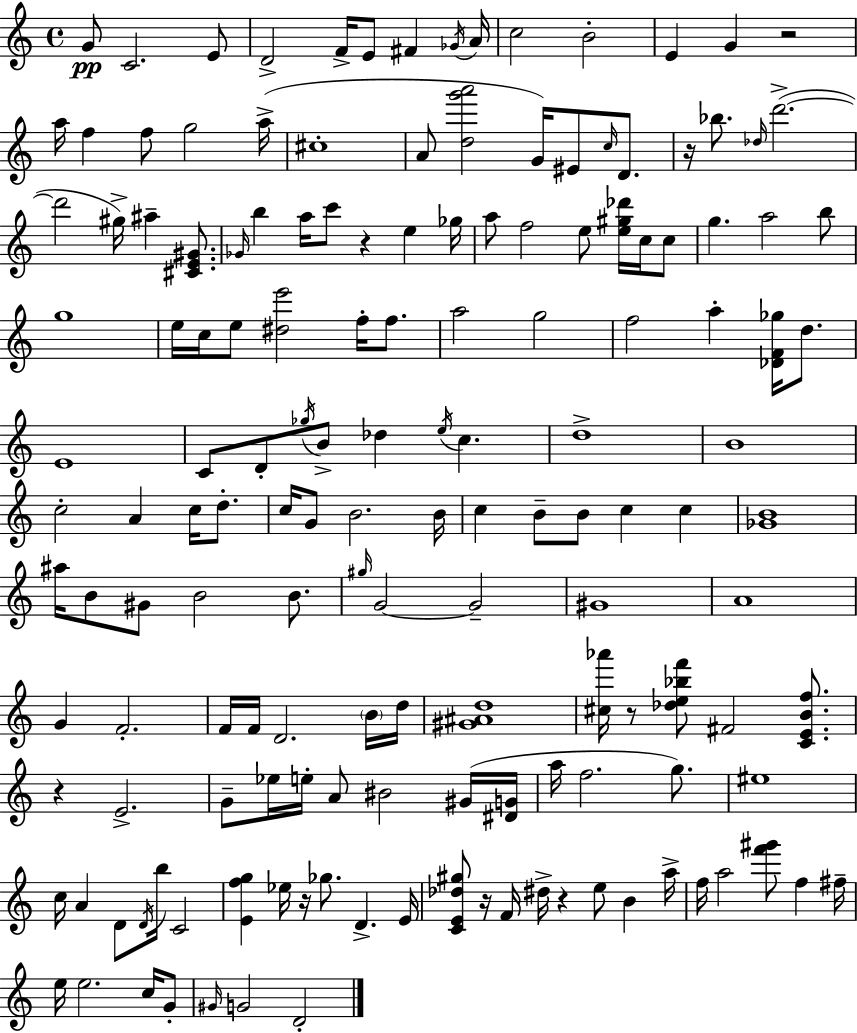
G4/e C4/h. E4/e D4/h F4/s E4/e F#4/q {Gb4/s} A4/s C5/h B4/h E4/q G4/q R/h A5/s F5/q F5/e G5/h A5/s C#5/w A4/e [D5,G6,A6]/h G4/s E#4/e {C5/s} D4/e. R/s Bb5/e. {Db5/s} D6/h. D6/h G#5/s A#5/q [C#4,E4,G#4]/e. {Gb4/s} B5/q A5/s C6/e R/q E5/q Gb5/s A5/e F5/h E5/e [E5,G#5,Db6]/s C5/s C5/e G5/q. A5/h B5/e G5/w E5/s C5/s E5/e [D#5,E6]/h F5/s F5/e. A5/h G5/h F5/h A5/q [Db4,F4,Gb5]/s D5/e. E4/w C4/e D4/e {Gb5/s} B4/e Db5/q {E5/s} C5/q. D5/w B4/w C5/h A4/q C5/s D5/e. C5/s G4/e B4/h. B4/s C5/q B4/e B4/e C5/q C5/q [Gb4,B4]/w A#5/s B4/e G#4/e B4/h B4/e. {G#5/s} G4/h G4/h G#4/w A4/w G4/q F4/h. F4/s F4/s D4/h. B4/s D5/s [G#4,A#4,D5]/w [C#5,Ab6]/s R/e [Db5,E5,Bb5,F6]/e F#4/h [C4,E4,B4,F5]/e. R/q E4/h. G4/e Eb5/s E5/s A4/e B#4/h G#4/s [D#4,G4]/s A5/s F5/h. G5/e. E#5/w C5/s A4/q D4/e {D4/s} B5/s C4/h [E4,F5,G5]/q Eb5/s R/s Gb5/e. D4/q. E4/s [C4,E4,Db5,G#5]/e R/s F4/s D#5/s R/q E5/e B4/q A5/s F5/s A5/h [F6,G#6]/e F5/q F#5/s E5/s E5/h. C5/s G4/e {G#4/s} G4/h D4/h